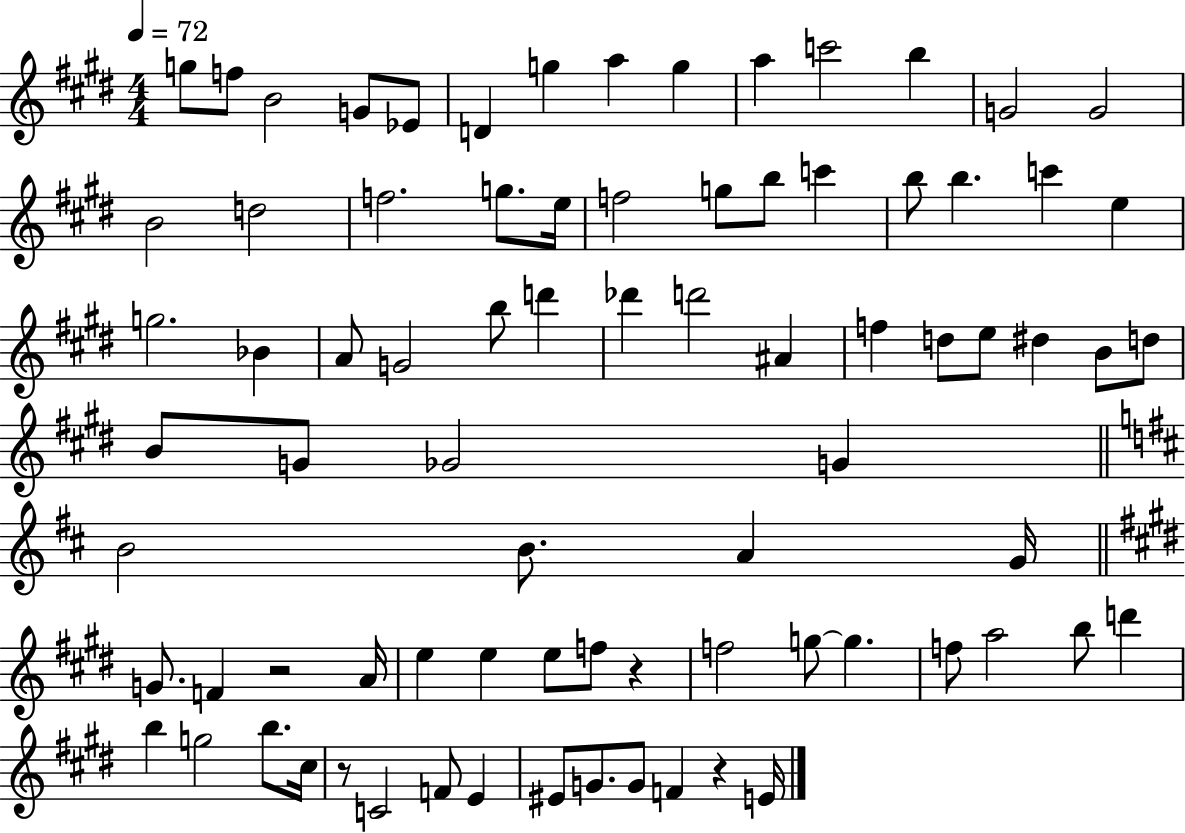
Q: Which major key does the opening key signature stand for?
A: E major